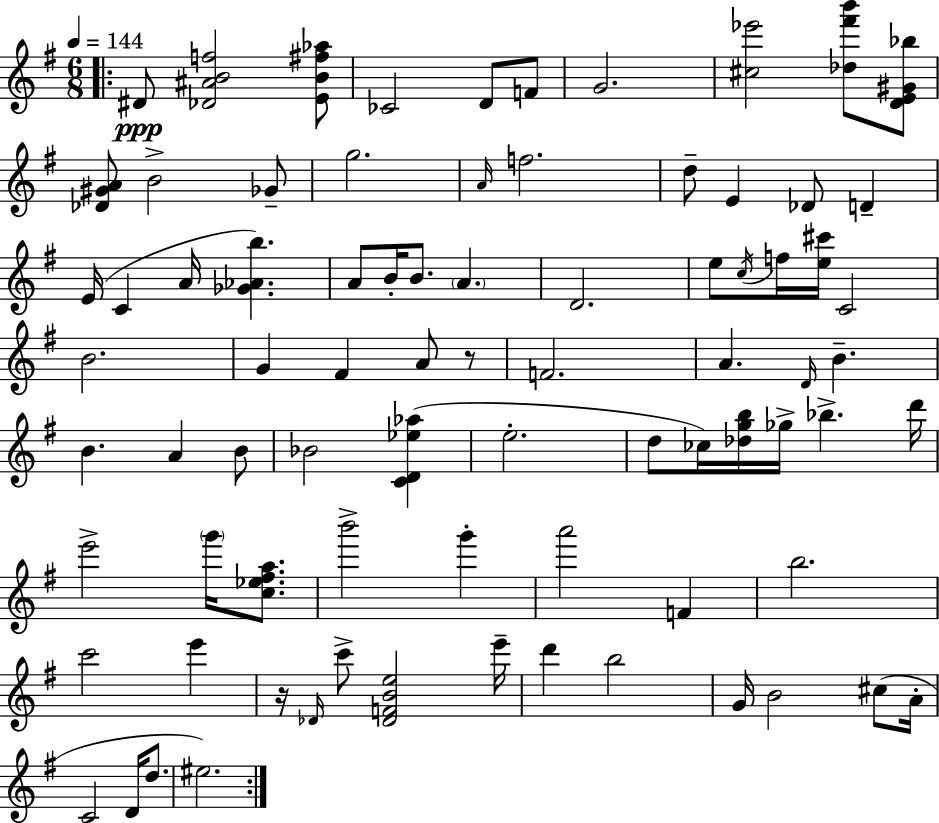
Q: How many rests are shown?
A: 2